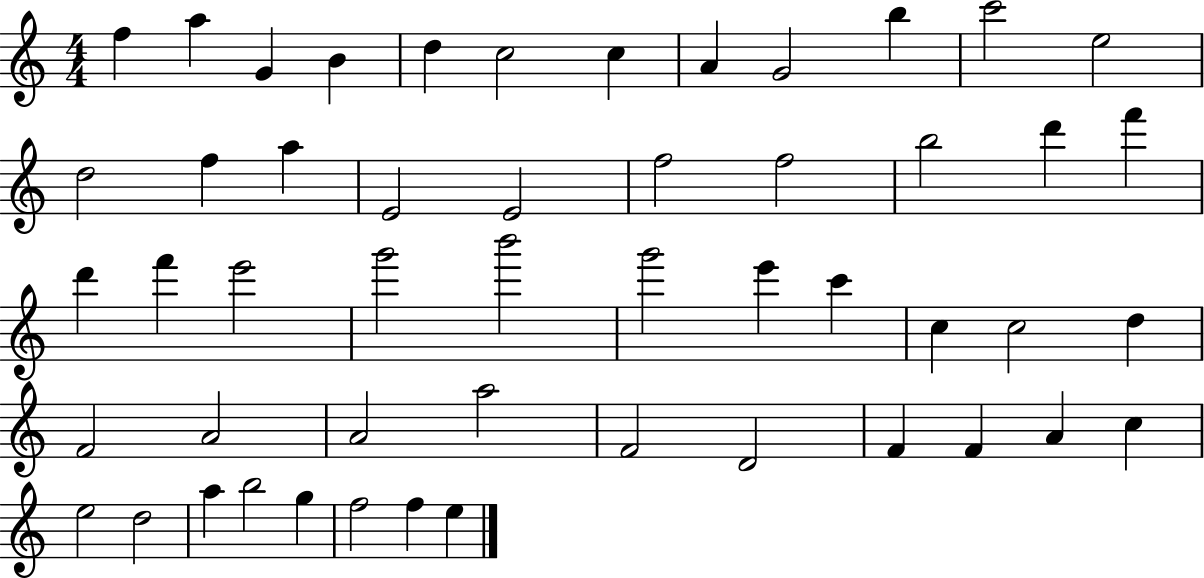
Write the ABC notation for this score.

X:1
T:
M:4/4
L:1/8
K:C
f2 a2 G2 B2 | d2 c4 c2 | A2 G4 b2 | c'4 e4 |
d4 f2 a2 | E4 E4 | f4 f4 | b4 d'2 f'2 |
d'2 f'2 e'4 | g'4 b'4 | g'4 e'2 c'2 | c2 c4 d2 |
F4 A4 | A4 a4 | F4 D4 | F2 F2 A2 c2 |
e4 d4 | a2 b4 g2 | f4 f2 e2 |]